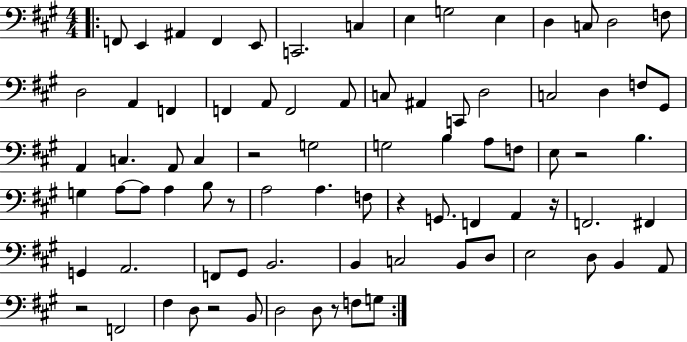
F2/e E2/q A#2/q F2/q E2/e C2/h. C3/q E3/q G3/h E3/q D3/q C3/e D3/h F3/e D3/h A2/q F2/q F2/q A2/e F2/h A2/e C3/e A#2/q C2/e D3/h C3/h D3/q F3/e G#2/e A2/q C3/q. A2/e C3/q R/h G3/h G3/h B3/q A3/e F3/e E3/e R/h B3/q. G3/q A3/e A3/e A3/q B3/e R/e A3/h A3/q. F3/e R/q G2/e. F2/q A2/q R/s F2/h. F#2/q G2/q A2/h. F2/e G#2/e B2/h. B2/q C3/h B2/e D3/e E3/h D3/e B2/q A2/e R/h F2/h F#3/q D3/e R/h B2/e D3/h D3/e R/e F3/e G3/e